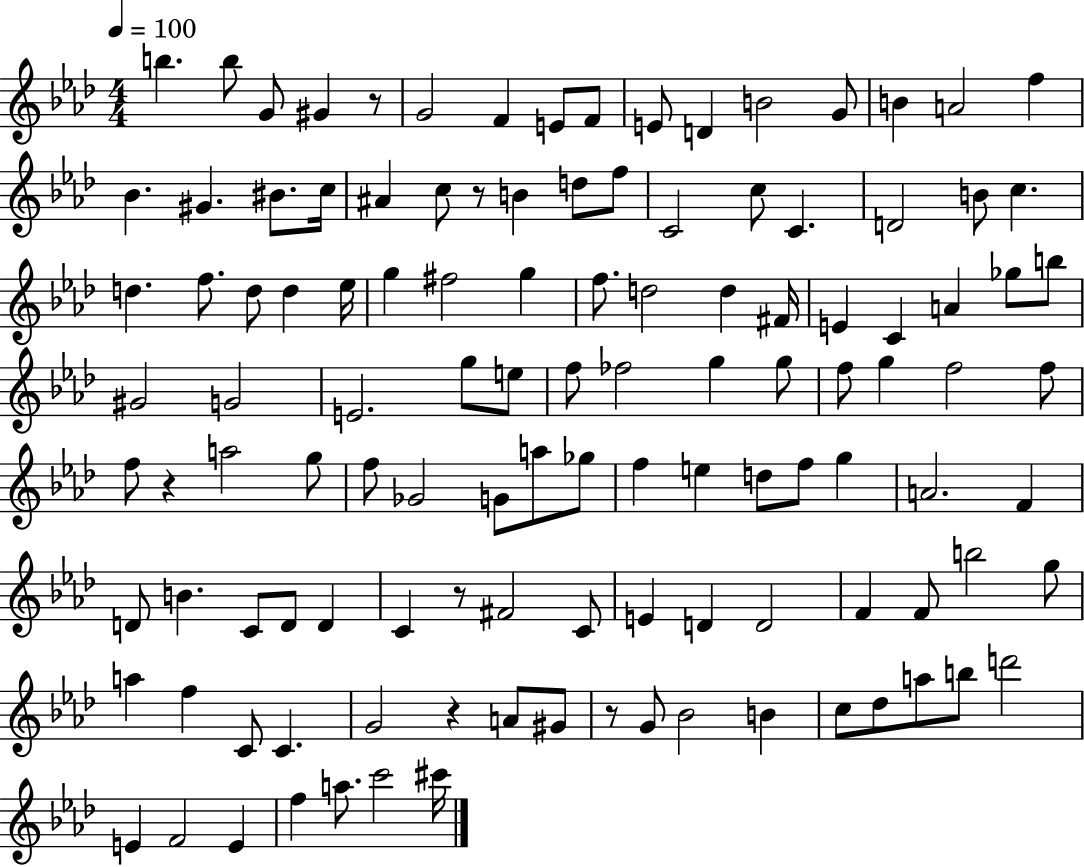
X:1
T:
M:4/4
L:1/8
Q:1/4=100
K:Ab
=b3 =b G ^G2 z | G4 F2 =E F | =E =D2 =B4 G | =B2 =A4 f2 |
B3 ^G3 ^B3/2 c/2 | ^A2 c z =B2 =d f | C4 c C3 | =D4 =B c3 |
=d3 f3/2 =d =d2 e/2 | g2 ^f4 g2 | f3/2 =d4 =d2 ^F/2 | =E2 C2 =A2 _g =b |
^G4 =G4 | =E6 g =e | f _f4 g2 g | f g2 f4 f |
f z2 =a4 g | f _G4 =G =a _g | f2 =e2 =d f g2 | =A6 F2 |
=D =B3 C =D =D2 | C2 z ^F4 C | =E2 =D2 =D4 | F2 F =b4 g |
=a2 f2 C C3 | G4 z2 =A ^G | z G B4 =B2 | c d =a =b =d'4 |
=E2 F4 =E2 | f2 =a3/2 c'4 ^c'/2 |]